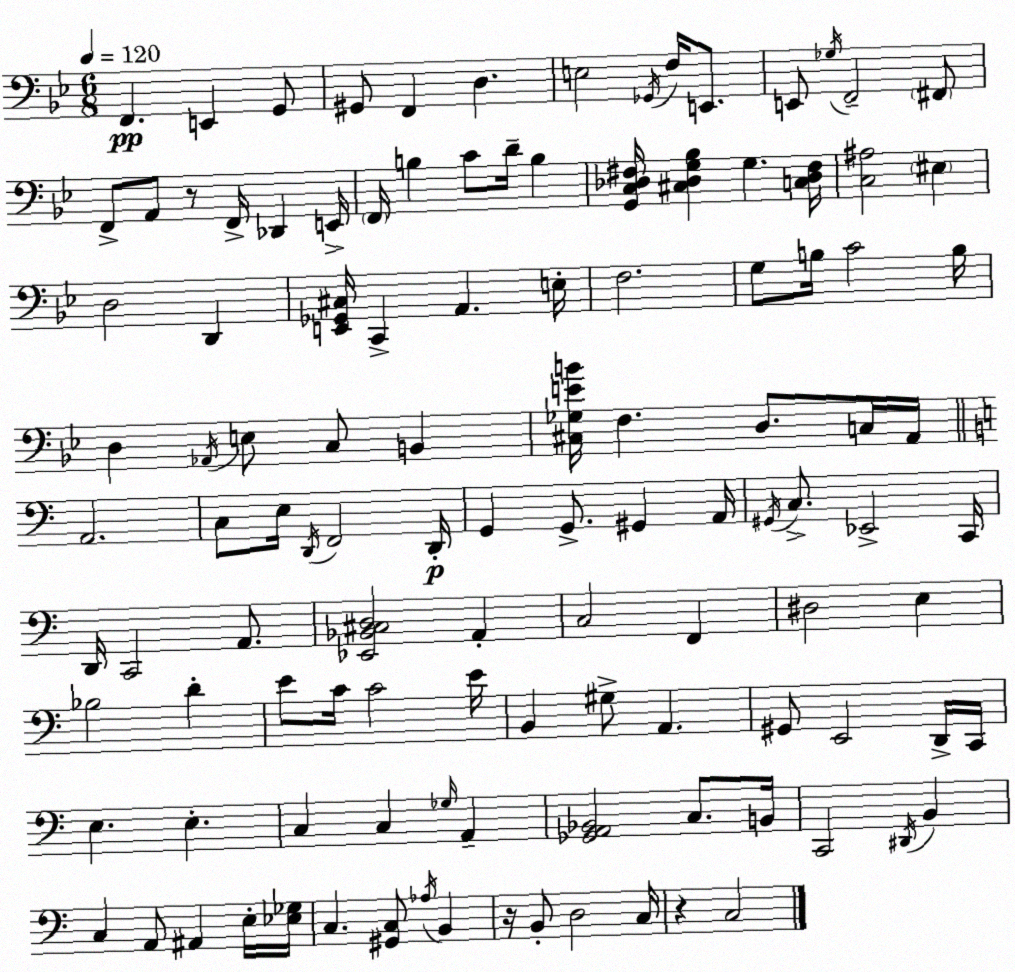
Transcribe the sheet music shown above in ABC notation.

X:1
T:
M:6/8
L:1/8
Q:1/4=120
K:Gm clef=bass
!pp!F,,3 =E,,2 G,, | ^G,, F,,2 D,3 | =E,4 {/_G,,/2} F,/2 =E,,3/2 | =E,, {/_G,/2} !tenuto!F,,4 ^F,, |
!accent!F,, A,, z !accent!F,,/2 _D,,2 !accent!=E,,/2 | F,,/2 =B,2 C !tenuto!D/2 =B,2 | [G,,C,_D,^F,]/2 [^C,_D,G,B,]2 G,3 [=C,_D,^F,]/2 | [C,^A,]4 ^E,2 |
D,4 D,,2 | [=E,,_G,,^C,]/2 !accent!=C,,2 A,,3 .=E,/2 | F,6 | G, =B,/2 C4 =B,/2 |
D,2 {/_A,,/2} =E, C, =B,,2 | [^C,_G,=E=B]/2 F,3 D,3/2 =C,/2 A,,/2 ||
K:C clef=bass
A,,6 | C, E,/2 {/D,,/2} F,,4 !p!.D,,/2 | G,,2 !accent!G,,3/2 ^G,,2 A,,/2 | {/^G,,/2} !accent!C,3/2 !accent!_E,,4 C,,/2 |
D,,/2 C,,4 A,,3/2 | [_E,,_B,,^C,D,]4 .A,,2 | C,4 F,,2 | ^D,4 E,2 |
_B,4 .D2 | E C/2 C4 E/2 | B,,2 !accent!^G, A,,3 | ^G,, E,,4 !accent!D,,/2 C,,/2 |
E,3 .E,3 | C,2 C,2 {_G,/2} !tenuto!A,,2 | [_G,,A,,_B,,]4 C,3/2 =B,,/2 | C,,4 {/^D,,/2} B,,2 |
C,2 A,, ^A,,2 .E,/2 [_E,_G,]/2 | C,3 [^G,,C,] {/_A,/2} B,,2 | z/2 .B,, D,4 C,/2 | z2 C,4 |]